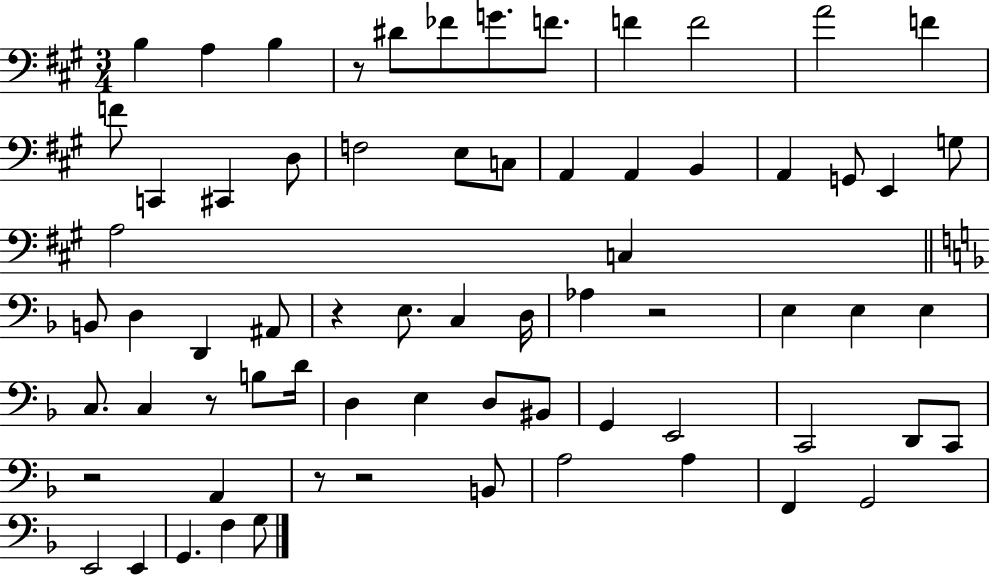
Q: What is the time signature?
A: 3/4